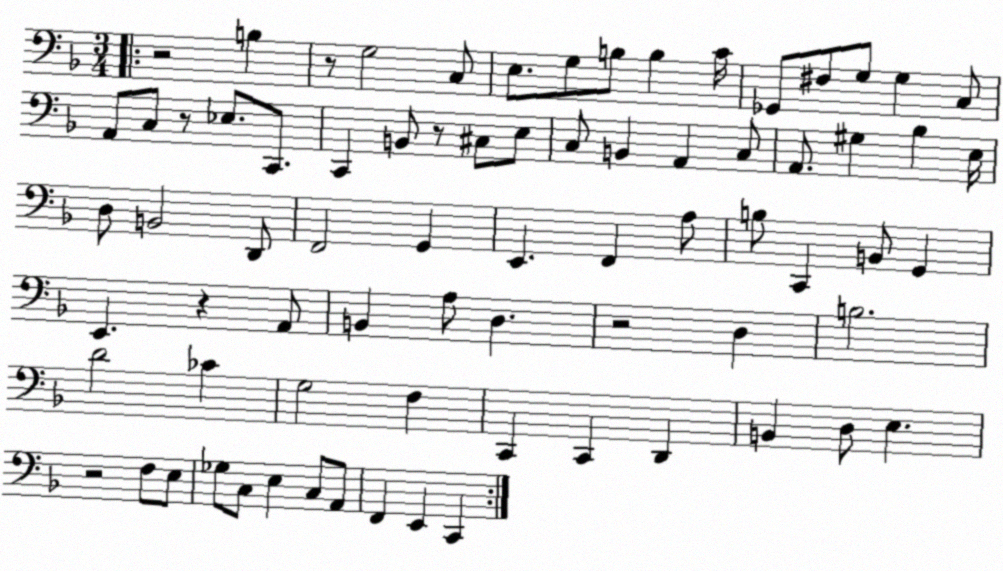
X:1
T:
M:3/4
L:1/8
K:F clef=bass
|: z4 =B,2 | z G,4 C, | E,3/2 G, =B, =B,2 C/2 | _G,, ^F, =G, =G,2 C, |
A,, C, z _E,3/2 C,,3/2 | C,,2 =B,, z ^C, E, | C, =B,,2 A,,2 C, | A,,3/2 ^G,2 B,2 E,/2 |
D, =B,,4 D,, | F,,4 G,,2 | E,,3 F,,2 A, | =B, C,,2 =B,, G,,2 |
E,,3 z2 A,, | =B,,2 A, D,3 | z4 D,2 | =B,6 |
D4 _C2 | G,4 F,2 | C,,2 C,,2 D,,2 | =B,,2 D, E,3 |
z4 F, E, | _G, C, E,2 C, A,, | F,,2 E,,2 C,,2 :|